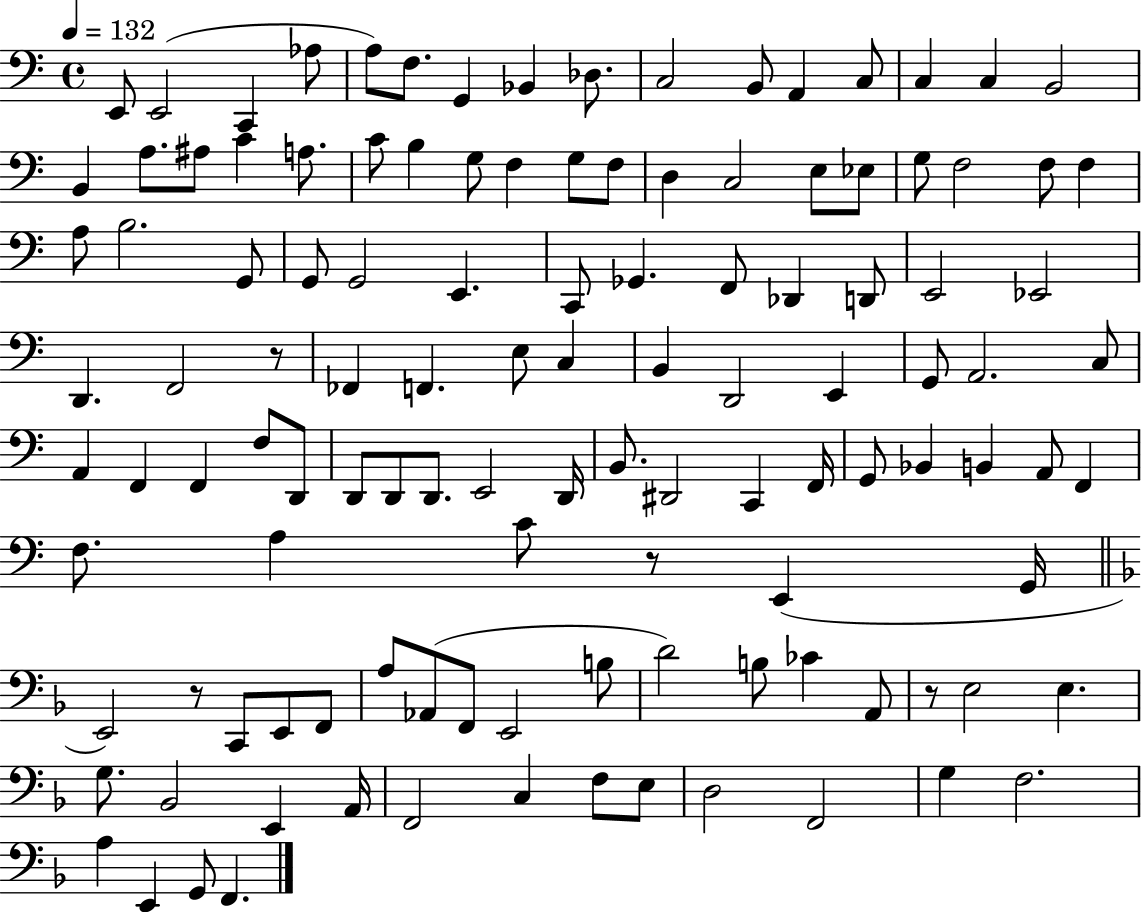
E2/e E2/h C2/q Ab3/e A3/e F3/e. G2/q Bb2/q Db3/e. C3/h B2/e A2/q C3/e C3/q C3/q B2/h B2/q A3/e. A#3/e C4/q A3/e. C4/e B3/q G3/e F3/q G3/e F3/e D3/q C3/h E3/e Eb3/e G3/e F3/h F3/e F3/q A3/e B3/h. G2/e G2/e G2/h E2/q. C2/e Gb2/q. F2/e Db2/q D2/e E2/h Eb2/h D2/q. F2/h R/e Fb2/q F2/q. E3/e C3/q B2/q D2/h E2/q G2/e A2/h. C3/e A2/q F2/q F2/q F3/e D2/e D2/e D2/e D2/e. E2/h D2/s B2/e. D#2/h C2/q F2/s G2/e Bb2/q B2/q A2/e F2/q F3/e. A3/q C4/e R/e E2/q G2/s E2/h R/e C2/e E2/e F2/e A3/e Ab2/e F2/e E2/h B3/e D4/h B3/e Cb4/q A2/e R/e E3/h E3/q. G3/e. Bb2/h E2/q A2/s F2/h C3/q F3/e E3/e D3/h F2/h G3/q F3/h. A3/q E2/q G2/e F2/q.